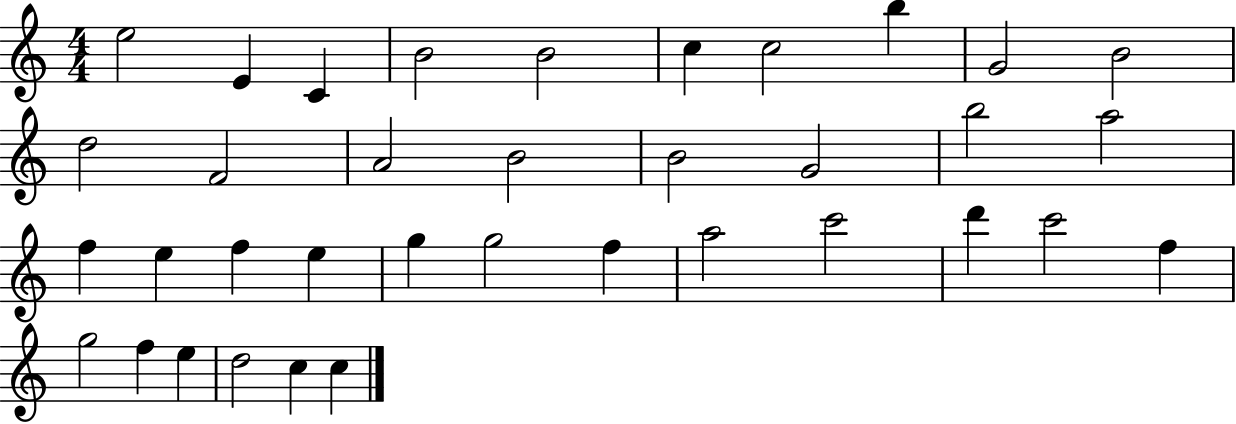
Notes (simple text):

E5/h E4/q C4/q B4/h B4/h C5/q C5/h B5/q G4/h B4/h D5/h F4/h A4/h B4/h B4/h G4/h B5/h A5/h F5/q E5/q F5/q E5/q G5/q G5/h F5/q A5/h C6/h D6/q C6/h F5/q G5/h F5/q E5/q D5/h C5/q C5/q